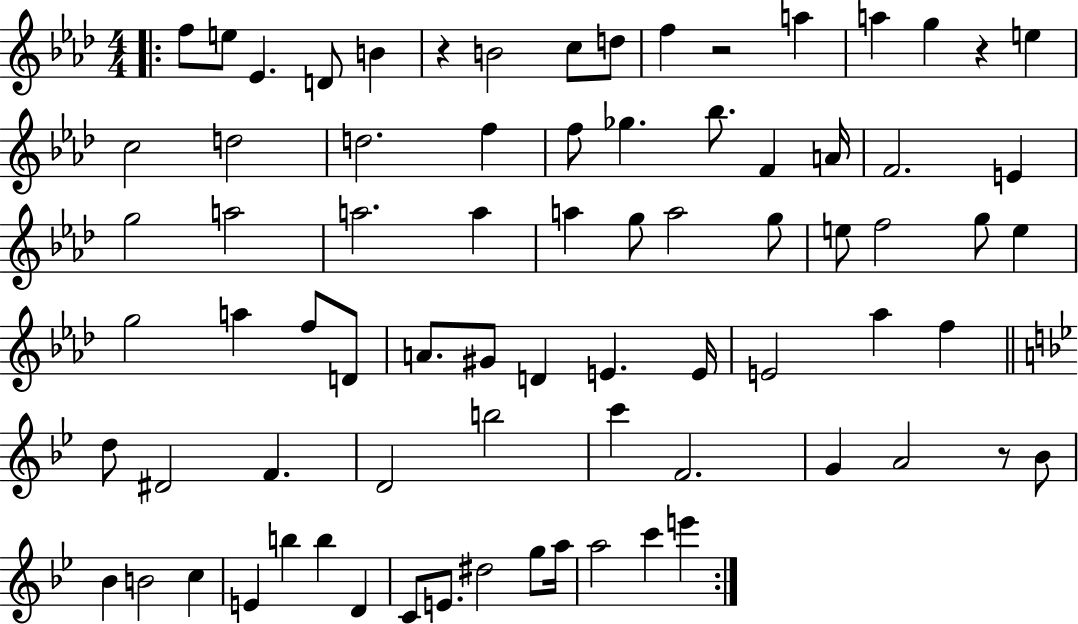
X:1
T:
M:4/4
L:1/8
K:Ab
|: f =e _E3 =D =B2 | z2 =B4 c =d | f2 z4 =a2 | =a2 g2 z2 =e2 |
c4 =d4 | =d6 f2 | f _g3 b3/2 F2 =A/2 | F6 =E2 |
g4 =a4 | =a6 =a2 | =a2 g =a4 g | =e f4 g =e2 |
g4 =a2 f =D | =A3/2 ^G =D2 =E3 =E/2 | =E4 a2 f2 ||
K:Gm
d ^D4 F3 | D4 =b4 | c'2 F6 | G2 A4 z B |
B2 =B4 c2 | =E2 =b2 =b2 D2 | C =E3/2 ^d4 g a/2 | a4 c'2 =e'2 :|